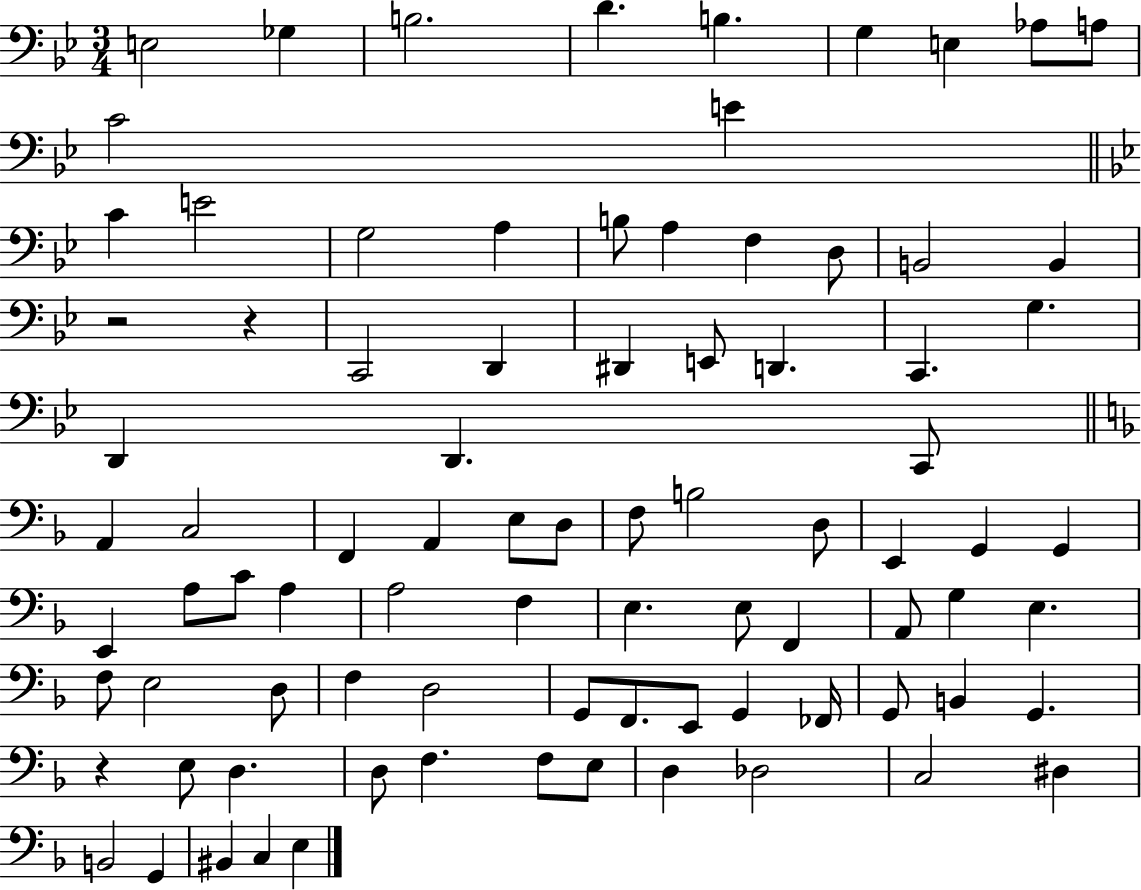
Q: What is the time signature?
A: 3/4